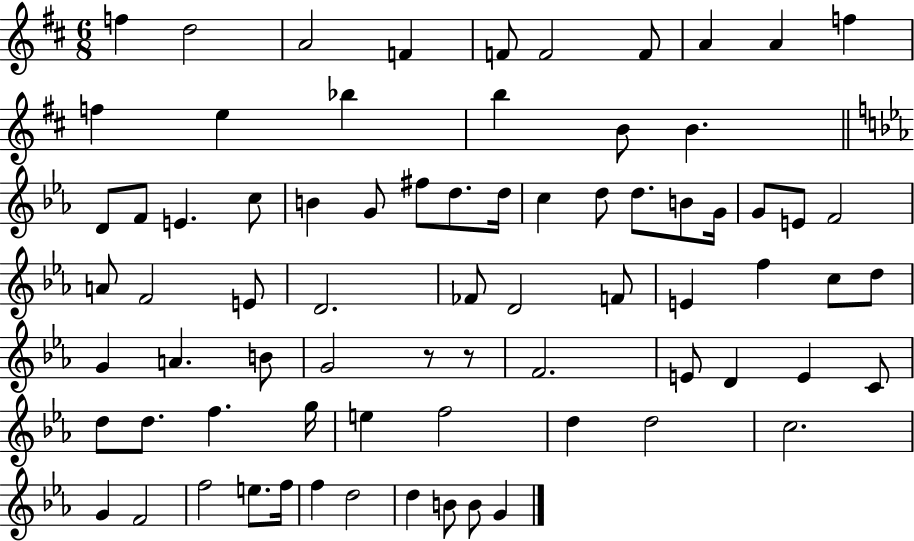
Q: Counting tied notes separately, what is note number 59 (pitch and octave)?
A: F5